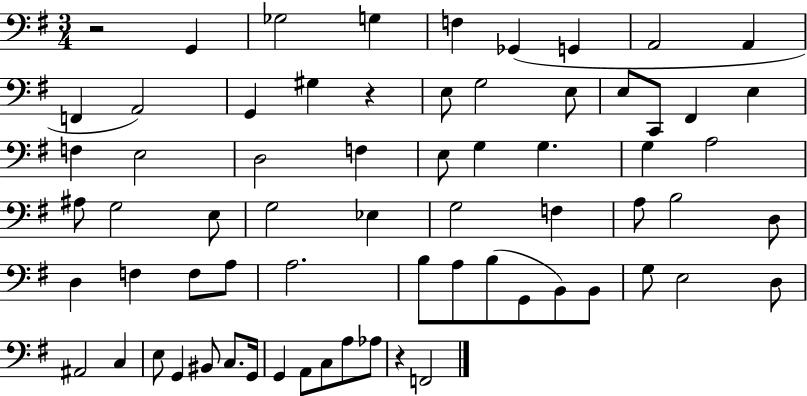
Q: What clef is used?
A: bass